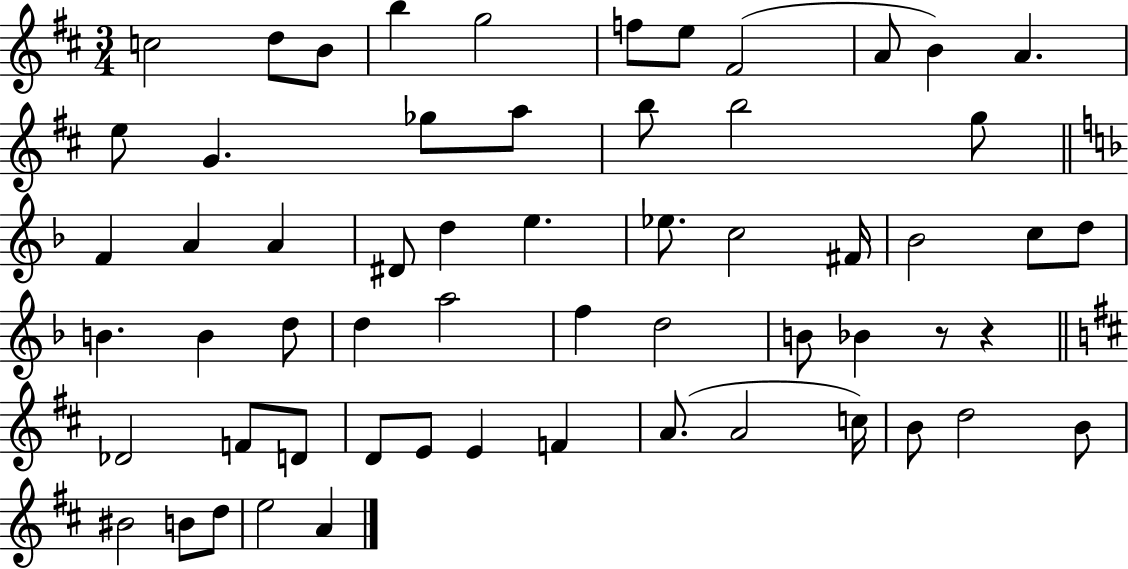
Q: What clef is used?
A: treble